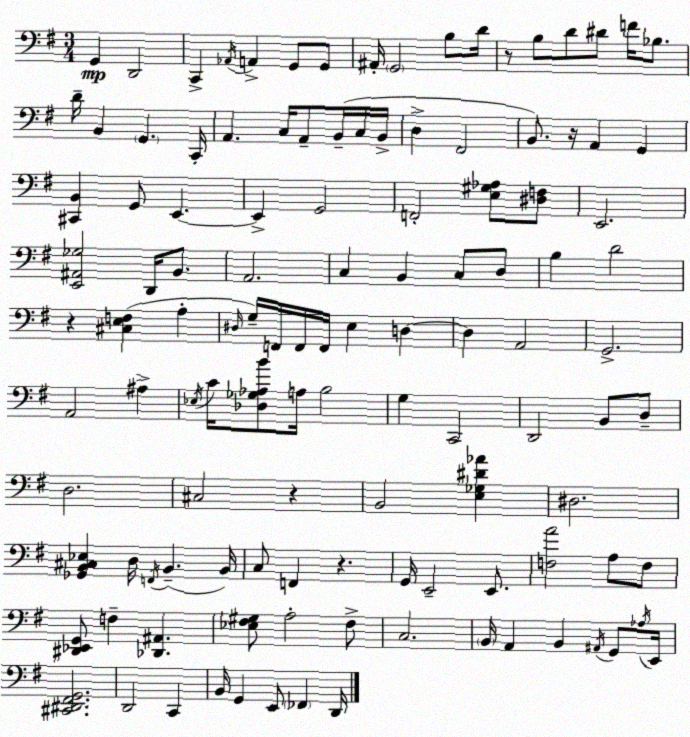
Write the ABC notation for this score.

X:1
T:
M:3/4
L:1/8
K:G clef=bass
!mp!G,,2 D,,4 | !accent!C,,2 {/_A,,/2} !accent!=A,,2 G,, G,, | .^A,,/2 G,,4 B, D/2 | z B, D ^D =F/2 _B,3/2 |
!tenuto!D/2 B,,2 G,,3 .C,,/2 | A,,3 C,/2 !tenuto!A,, (!tenuto!B,,/2 C,/2 !accent!B,,/2 | !accent!D,2 F,,4 | B,,3/2) z/2 A,,2 G,,2 |
[^C,,B,,]2 G,, E,,3- | !accent!E,,2 G,,4 | .=F,,4 [E,^G,_A,] [^D,=F,] | E,,6 |
[E,,^A,,_G,]4 D,,/2 B,,3/2 | A,,6 | C,2 B,,2 C, D, | B,2 D4 |
z2 ([^C,E,=F,]2 .A,2 | {^D,/2} !tenuto!G,/2) =F,,/2 =F,,/2 =F,,/2 E,2 =D,2- | D,2 A,,4 | !accent!G,,6 |
A,,4 !accent!^A,2 | {/_E,/2} C/2 [_D,_G,_A,B] =A,/2 B,4 | G,2 C,,4 | D,,4 B,, !tenuto!D, |
D,6 | ^C,4 z2 | B,,4 [E,_G,^D_A]2 | ^D,6 |
[_G,,B,,^C,_E,]2 D,/2 {/=F,,/2} (!tenuto!B,,3 B,,/2) | C, =F,,2 z3 | G,,/2 !tenuto!E,,4 E,,3/2 | [=F,A]4 A, =F, |
[^D,,_E,,G,,] !tenuto!=F,2 [_D,,^A,,]3 | [_E,F,^G,] .A,4 !accent!F, | C,6 | B,,/2 A,,2 B,,2 {/^A,,/2} G,, {/_A,/2} E,,/2 |
[^C,,^D,,F,,G,,]6 | D,,4 C,,2 | B,,/2 G,,2 E,, _F,,2 D,,/2 |]